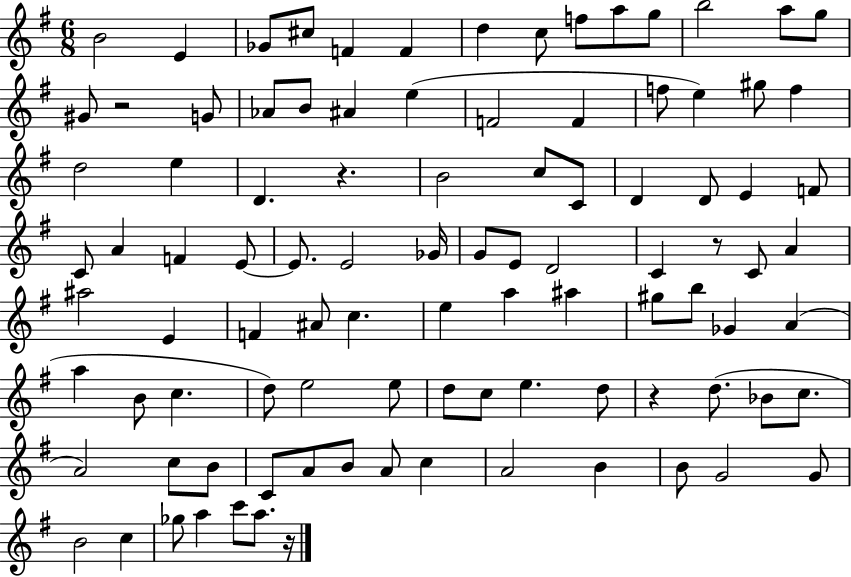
{
  \clef treble
  \numericTimeSignature
  \time 6/8
  \key g \major
  b'2 e'4 | ges'8 cis''8 f'4 f'4 | d''4 c''8 f''8 a''8 g''8 | b''2 a''8 g''8 | \break gis'8 r2 g'8 | aes'8 b'8 ais'4 e''4( | f'2 f'4 | f''8 e''4) gis''8 f''4 | \break d''2 e''4 | d'4. r4. | b'2 c''8 c'8 | d'4 d'8 e'4 f'8 | \break c'8 a'4 f'4 e'8~ | e'8. e'2 ges'16 | g'8 e'8 d'2 | c'4 r8 c'8 a'4 | \break ais''2 e'4 | f'4 ais'8 c''4. | e''4 a''4 ais''4 | gis''8 b''8 ges'4 a'4( | \break a''4 b'8 c''4. | d''8) e''2 e''8 | d''8 c''8 e''4. d''8 | r4 d''8.( bes'8 c''8. | \break a'2) c''8 b'8 | c'8 a'8 b'8 a'8 c''4 | a'2 b'4 | b'8 g'2 g'8 | \break b'2 c''4 | ges''8 a''4 c'''8 a''8. r16 | \bar "|."
}